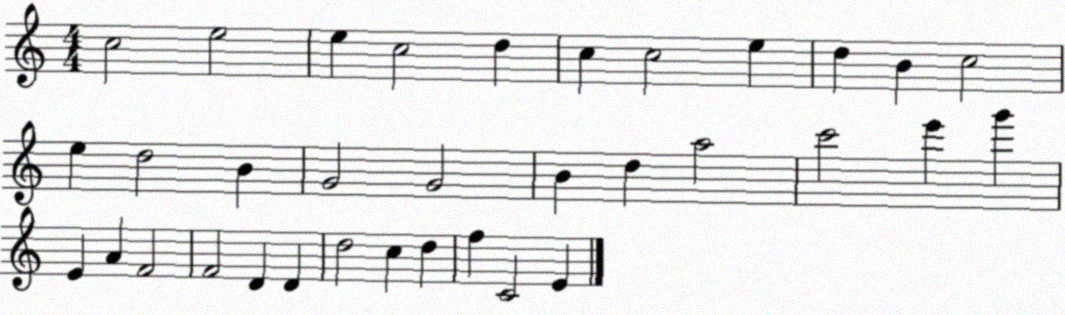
X:1
T:
M:4/4
L:1/8
K:C
c4 e4 | e2 c4 d2 | c2 c4 e2 | d2 B2 c4 |
e2 d4 B2 | G4 G4 | B2 d2 a4 | c'4 e'2 g'2 |
E2 A2 F4 | F4 D2 D2 | d4 c2 d2 | f2 C4 E2 |]